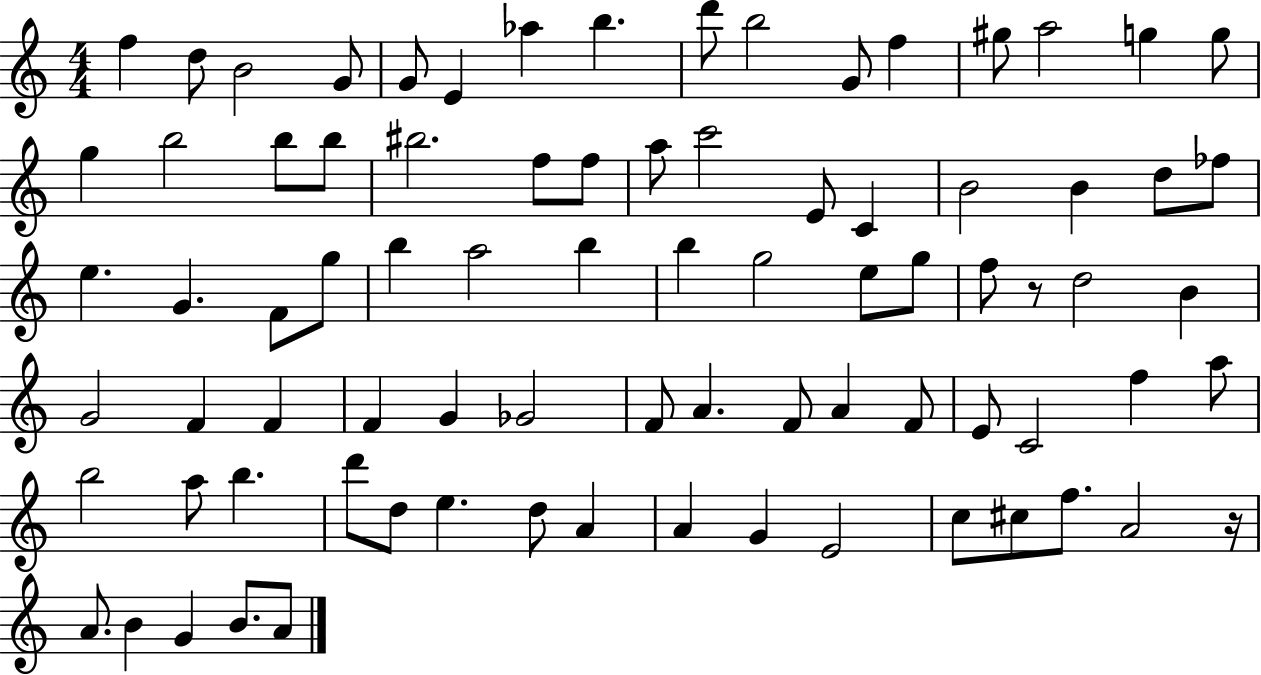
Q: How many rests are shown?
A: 2